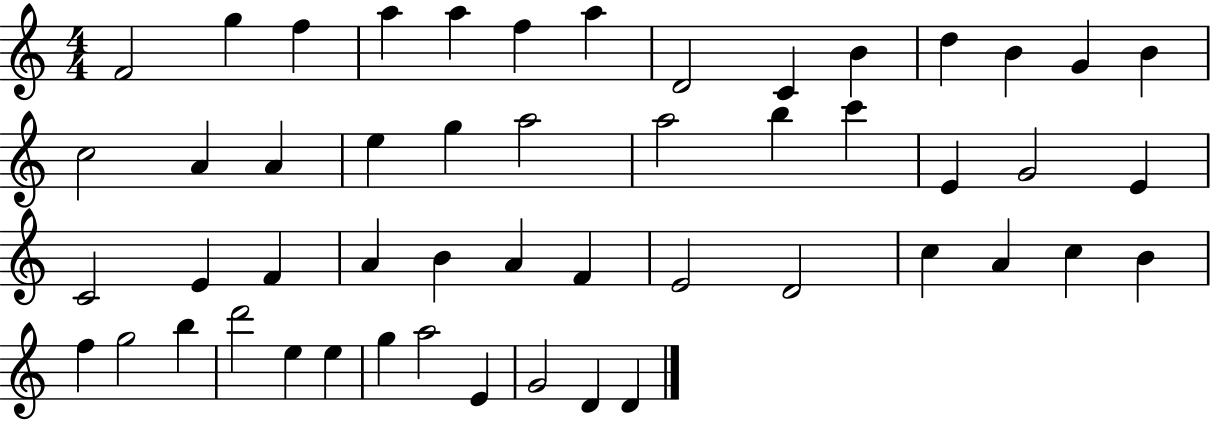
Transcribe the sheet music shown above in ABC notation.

X:1
T:
M:4/4
L:1/8
K:C
F4 g2 f2 | a2 a2 f2 a2 | D4 C2 B2 | d2 B2 G2 B2 |
c4 A2 A2 | e2 g2 a4 | a4 b2 c'2 | E2 G4 E2 |
C4 E2 F2 | A2 B2 A2 F2 | E4 D4 | c2 A2 c2 B2 |
f2 g4 b2 | d'4 e2 e2 | g2 a4 E2 | G4 D2 D2 |]